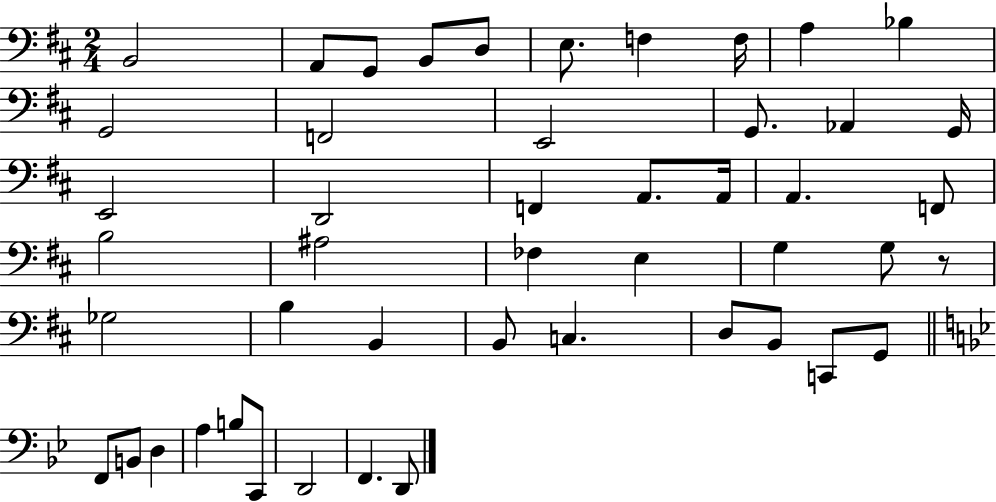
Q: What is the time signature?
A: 2/4